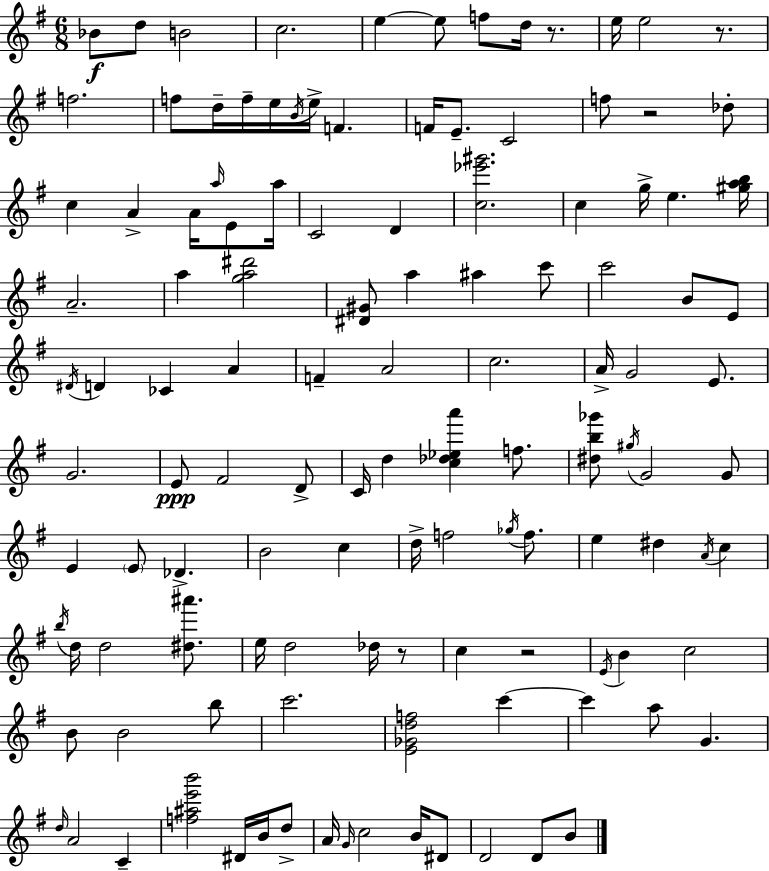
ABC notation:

X:1
T:
M:6/8
L:1/8
K:G
!f!_B d =B4 | c6 | e2- e =f d/2 z3/2 | e/2 e4 z3/2 |
=f6 | =f !tenuto!d/2 !tenuto!=f/2 e/2 {/B/2} !accent!e/2 =F3 | =F/2 !tenuto!E3/2 C4 | =f z4 ._d |
c2 !accent!A2 A/2 {a/2} E a/2 | C4 D2 | [c_e'^g']6 | c2 !accent!g/2 e3 [^gab]/2 |
!tenuto!A6 | a2 [ga^d']4 | [^D^G] a2 ^a2 c' | c'4 B E |
{/^D/2} =D2 _C2 A2 | !tenuto!=F2 A4 | c6 | !accent!A/2 G4 E3/2 |
G6 | !ppp!E F4 !accent!D | C/2 d2 [c_d_ea']2 =f3/2 | [^db_g'] {/^g/2} =G4 =G |
E2 E !accent!_D3 | B4 c2 | !accent!d/2 =f4 {/_g/2} =f3/2 | e2 ^d2 {/A/2} c2 |
{/b/2} d/2 d4 [^d^a']3/2 | e/2 d4 _d/2 z | c2 z4 | {/E/2} B2 c4 |
B B4 b | c'6 | [E_Gd=f]4 c'2- | c'2 a G3 |
{d/2} A4 !tenuto!C2 | [=f^ae'b']4 ^D/2 B/2 !accent!=d | A/2 {G/2} c4 B/2 ^D | D4 D B |]